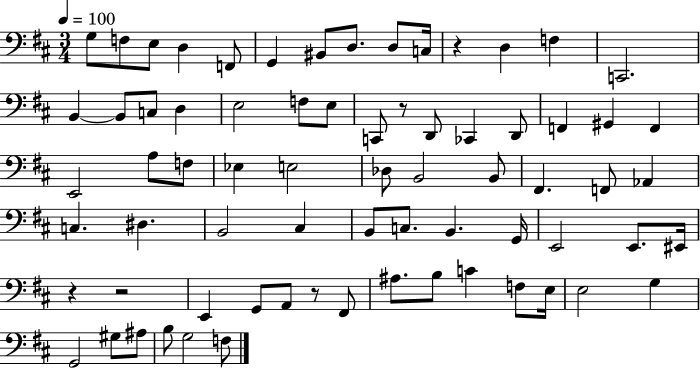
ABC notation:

X:1
T:
M:3/4
L:1/8
Q:1/4=100
K:D clef=bass
G, =F, E, D,2 =F,, | G,,2 ^B,, D,3/2 D, =C,/2 | z2 D,2 =F,2 | =C,,6 |
B,,2- B,, =C, D,2 | E,4 =F, E, | =C,, z D,, _C,,2 D,, | =F,,2 ^G,,2 =F,,2 |
E,,4 A, =F, | _E,2 =E,4 | _D, B,,4 B,, | F,,3 =F,, _A,,2 |
=C,3 ^D,3 | B,,4 C,2 | B,, =C,3/2 B,,3 G,,/2 | E,,4 E,,3/2 ^E,,/2 |
z2 z4 | E,,2 G,, A,, z F,, | ^A,3/2 B, =C2 =F, E,/2 | E,4 G,2 |
G,,4 ^G, ^A, | B, G,4 =F, |]